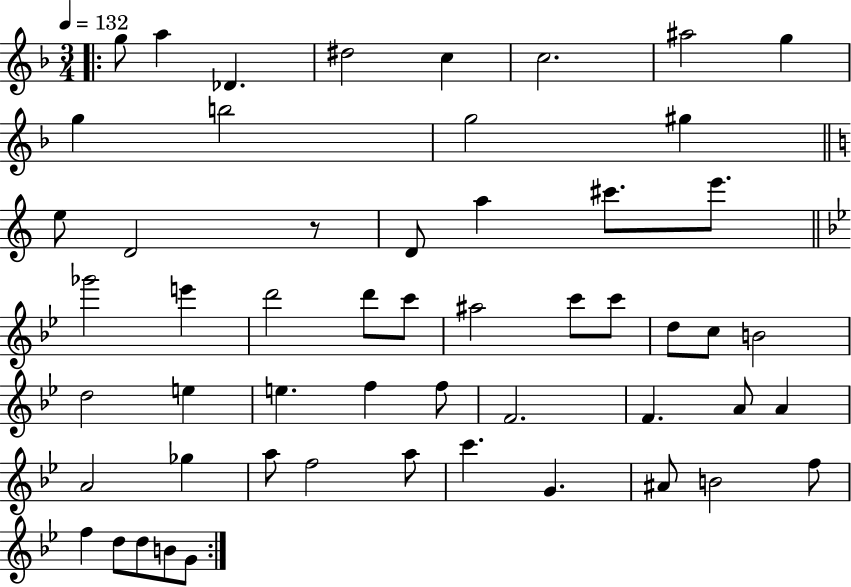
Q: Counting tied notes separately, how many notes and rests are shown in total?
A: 54